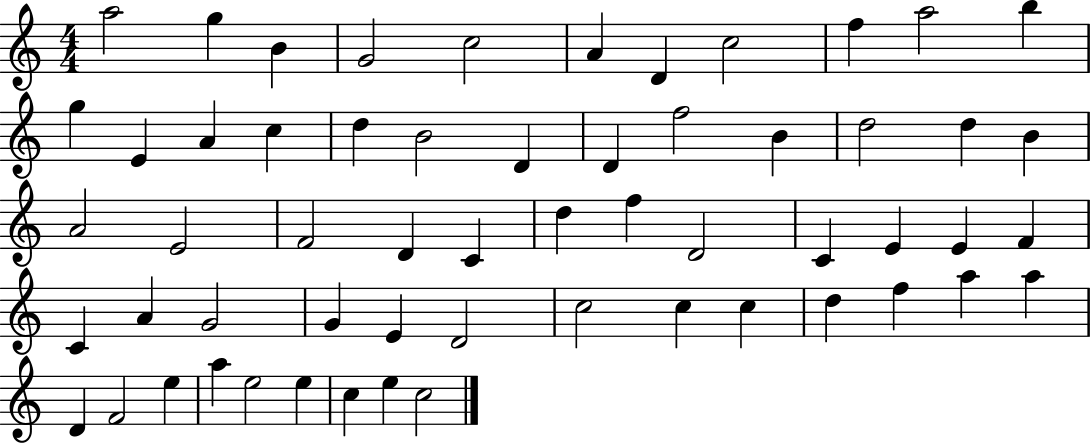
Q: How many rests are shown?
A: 0